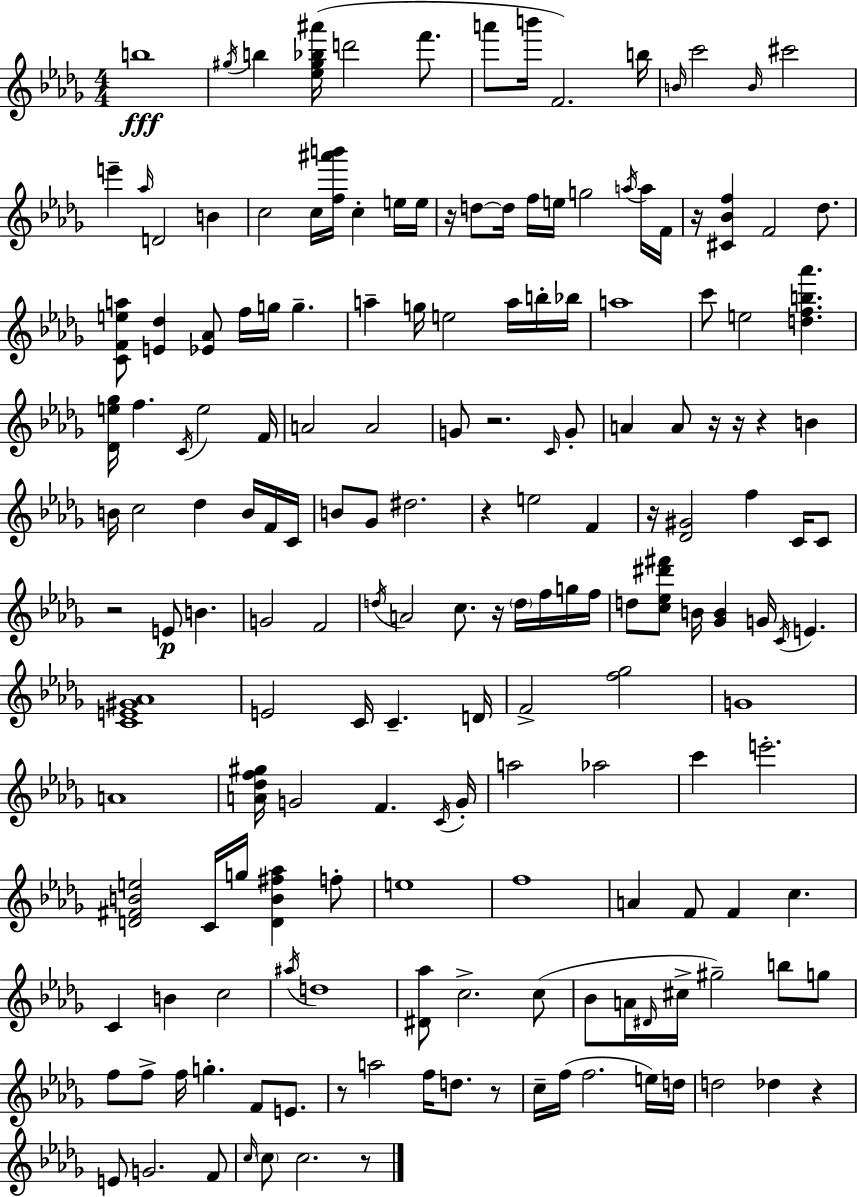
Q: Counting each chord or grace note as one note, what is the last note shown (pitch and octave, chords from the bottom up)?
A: C5